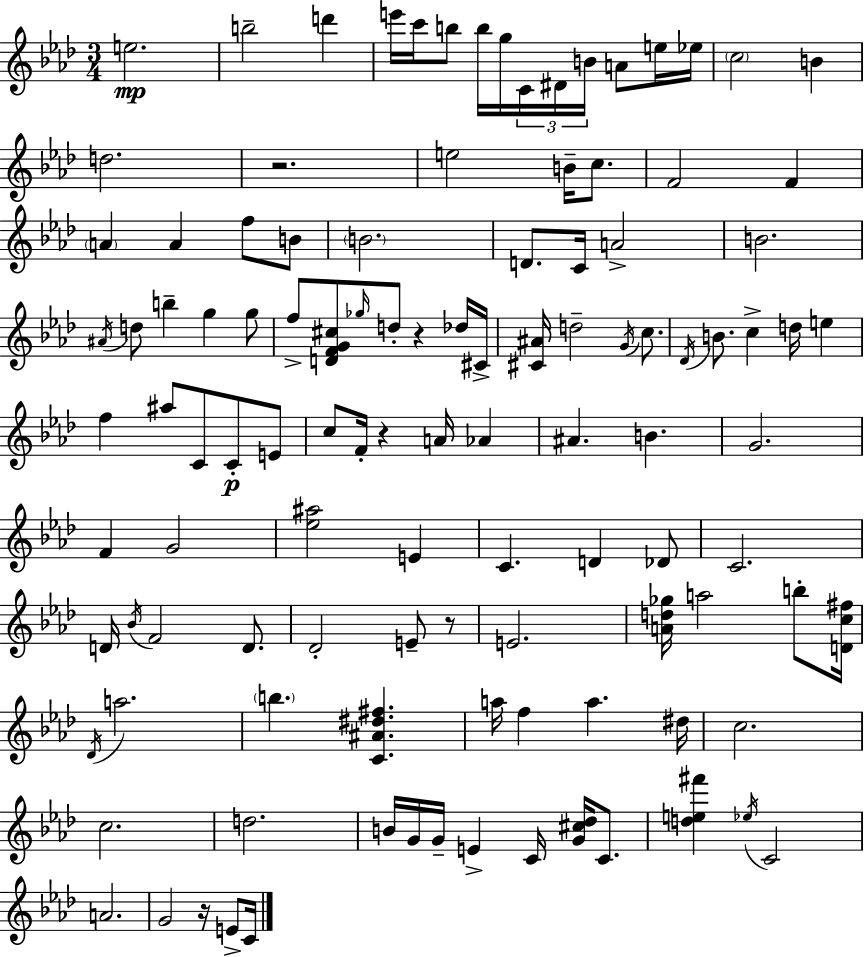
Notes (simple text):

E5/h. B5/h D6/q E6/s C6/s B5/e B5/s G5/s 3(C4/s D#4/s B4/s) A4/e E5/s Eb5/s C5/h B4/q D5/h. R/h. E5/h B4/s C5/e. F4/h F4/q A4/q A4/q F5/e B4/e B4/h. D4/e. C4/s A4/h B4/h. {A#4/s} D5/e B5/q G5/q G5/e F5/e [D4,F4,G4,C#5]/e {Gb5/s} D5/e R/q Db5/s C#4/s [C#4,A#4]/s D5/h {G4/s} C5/e. {Db4/s} B4/e. C5/q D5/s E5/q F5/q A#5/e C4/e C4/e E4/e C5/e F4/s R/q A4/s Ab4/q A#4/q. B4/q. G4/h. F4/q G4/h [Eb5,A#5]/h E4/q C4/q. D4/q Db4/e C4/h. D4/s {Bb4/s} F4/h D4/e. Db4/h E4/e R/e E4/h. [A4,D5,Gb5]/s A5/h B5/e [D4,C5,F#5]/s {Db4/s} A5/h. B5/q. [C4,A#4,D#5,F#5]/q. A5/s F5/q A5/q. D#5/s C5/h. C5/h. D5/h. B4/s G4/s G4/s E4/q C4/s [G4,C#5,Db5]/s C4/e. [D5,E5,F#6]/q {Eb5/s} C4/h A4/h. G4/h R/s E4/e C4/s